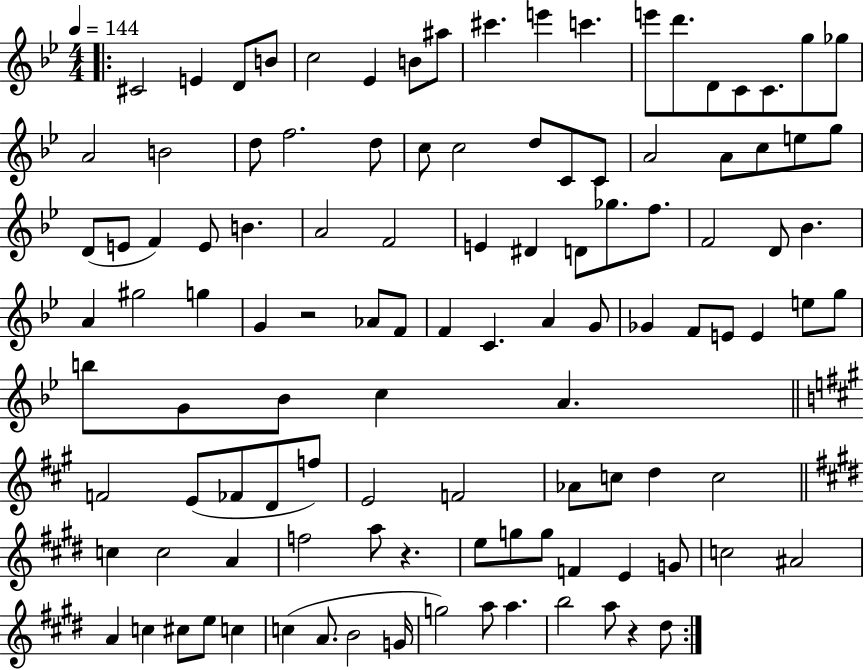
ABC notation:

X:1
T:
M:4/4
L:1/8
Q:1/4=144
K:Bb
|: ^C4 =E2 D =B | c4 E2 =B ^a | ^c'3 =e'2 =c'3 | =e' d'3/2 D C C3/2 g _g |
A4 =B4 | d f6 d | c c4 d C C | A4 A c =e g |
(D =E F2) =E =B3 | A4 F4 | =E2 ^D2 =D _g3/2 f3/2 | F4 D B3 |
A2 ^g4 =g2 | G2 z4 _A F | F2 C3 A2 G | _G2 F =E =E2 =e =g |
=b G _B c2 A3 ||
K:A
=F4 (E _F D =f) | E4 =F4 | _A =c d2 =c4 ||
K:E
=c2 =c4 A2 | =f4 a z3 | e =g =g =F2 E2 =G | =c4 ^A4 |
A2 =c2 ^c e =c2 | (=c2 A3/2 B4 =G/2 | =g4) a a3 | b4 a z2 d :|